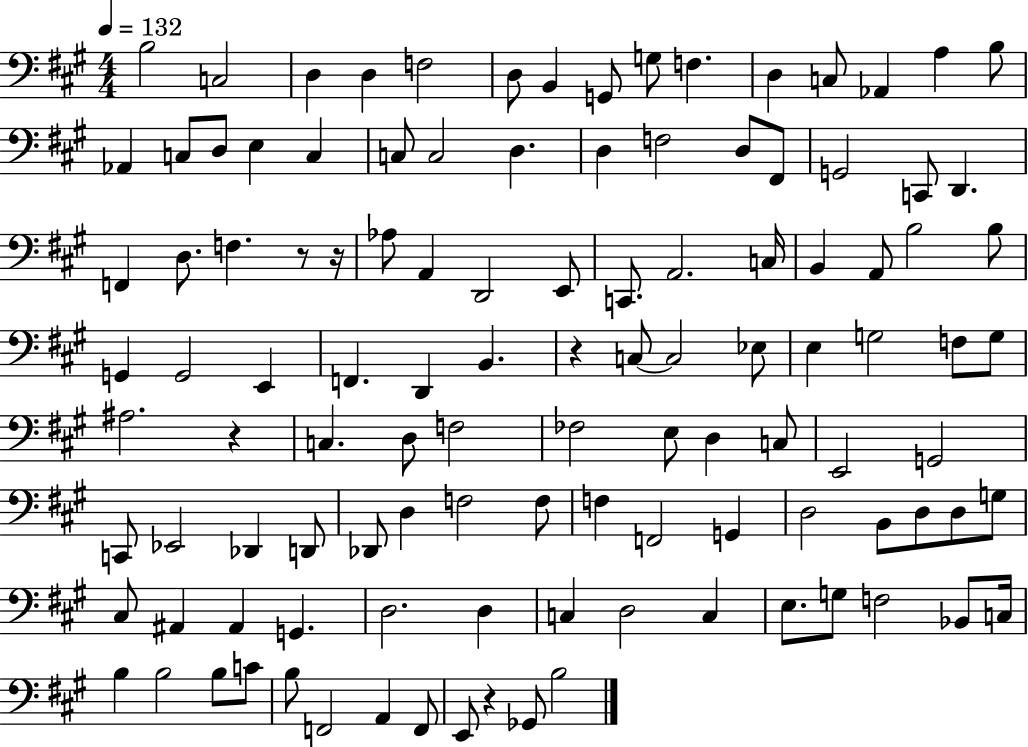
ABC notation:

X:1
T:
M:4/4
L:1/8
Q:1/4=132
K:A clef=bass
B,4 =C,4 | D,2 D,2 =F,4 | D, B,,2 =G,, =G, =F,3 | D,2 =C, _A,,2 =A,2 B, |
_A,,2 =C, D, E,2 =C,2 | =C, =C,4 D,3 | D,2 =F,4 D, ^F,, | =G,,4 =C,, D,,3 |
=F,,2 D,3/2 =F,3 z z/2 | _A, =A,,2 D,,4 E,, | =C,,3/2 A,,6 =C,/2 | B,,2 A,, B,4 B, |
=G,,2 =G,,4 E,,2 | =F,,3 D,,2 B,,3 | z2 =C,- =C,4 _E, | E,2 =G,4 =F, =G, |
^A,6 z2 | =C,3 D, =F,4 | _F,4 E, D,2 =C, | E,,4 =G,,4 |
=C,, _E,,4 _D,,2 =D,, | _D,, =D,2 =F,4 =F, | =F,2 =F,,4 =G,,2 | D,4 B,, D, D, =G, |
C, ^A,,2 ^A,,2 =G,,3 | D,6 D,2 | =C,2 D,4 =C,2 | E,3/2 =G, =F,4 _B,, =C,/2 |
B,2 B,4 B, =C | B, =F,,4 A,,2 =F,, | E,, z2 _G,, B,4 |]